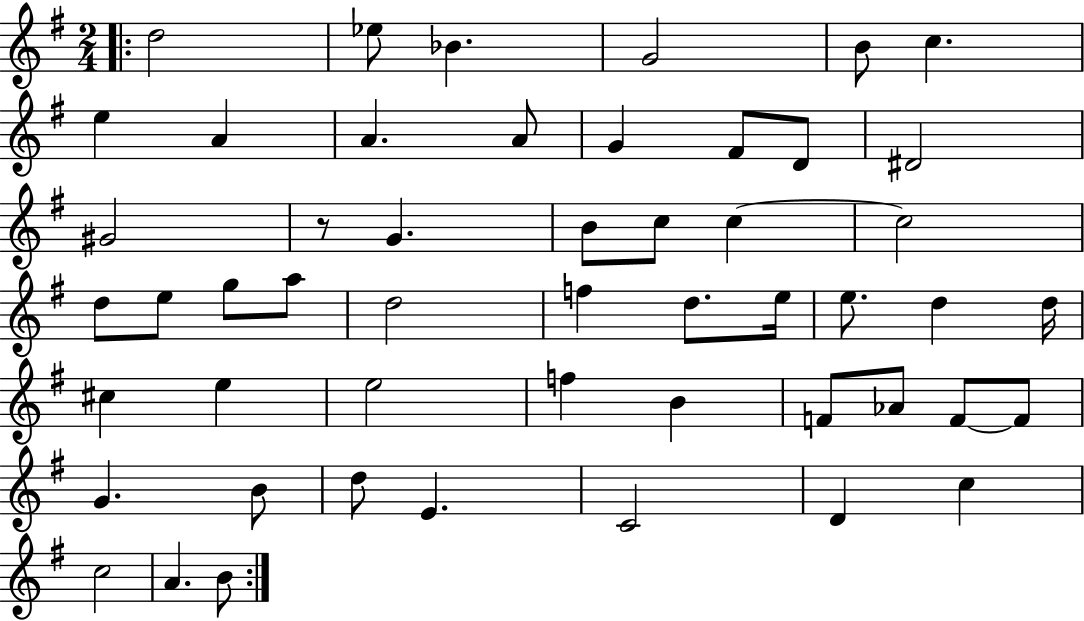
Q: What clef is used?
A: treble